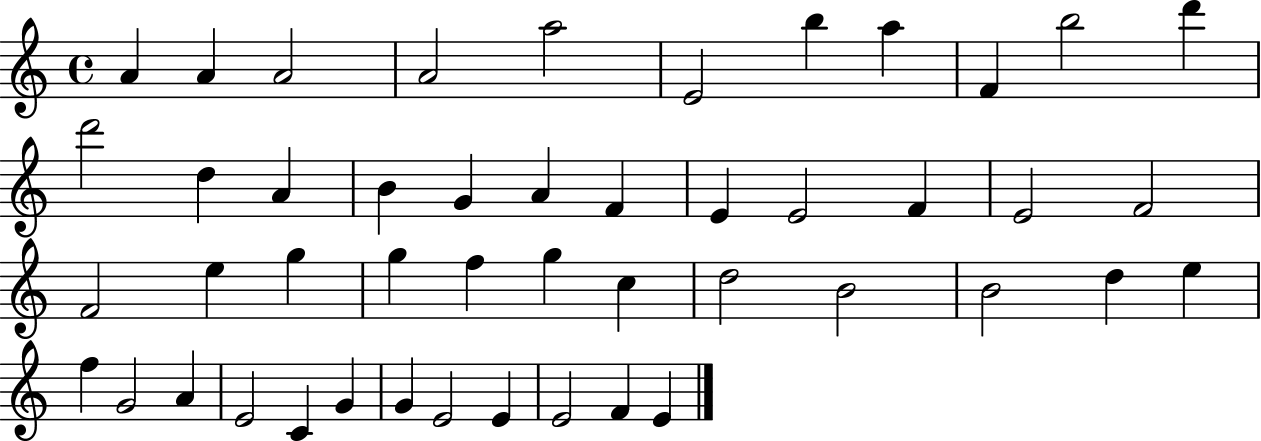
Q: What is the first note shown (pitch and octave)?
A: A4